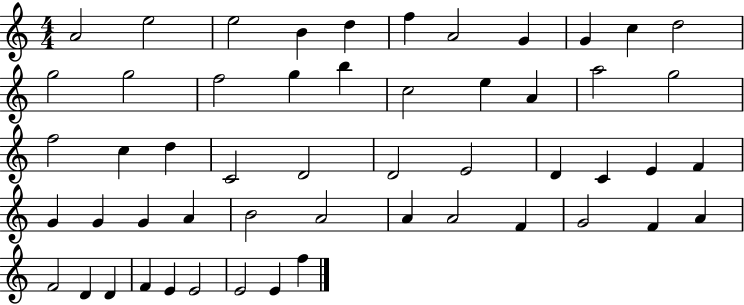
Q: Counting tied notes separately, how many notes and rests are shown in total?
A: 53